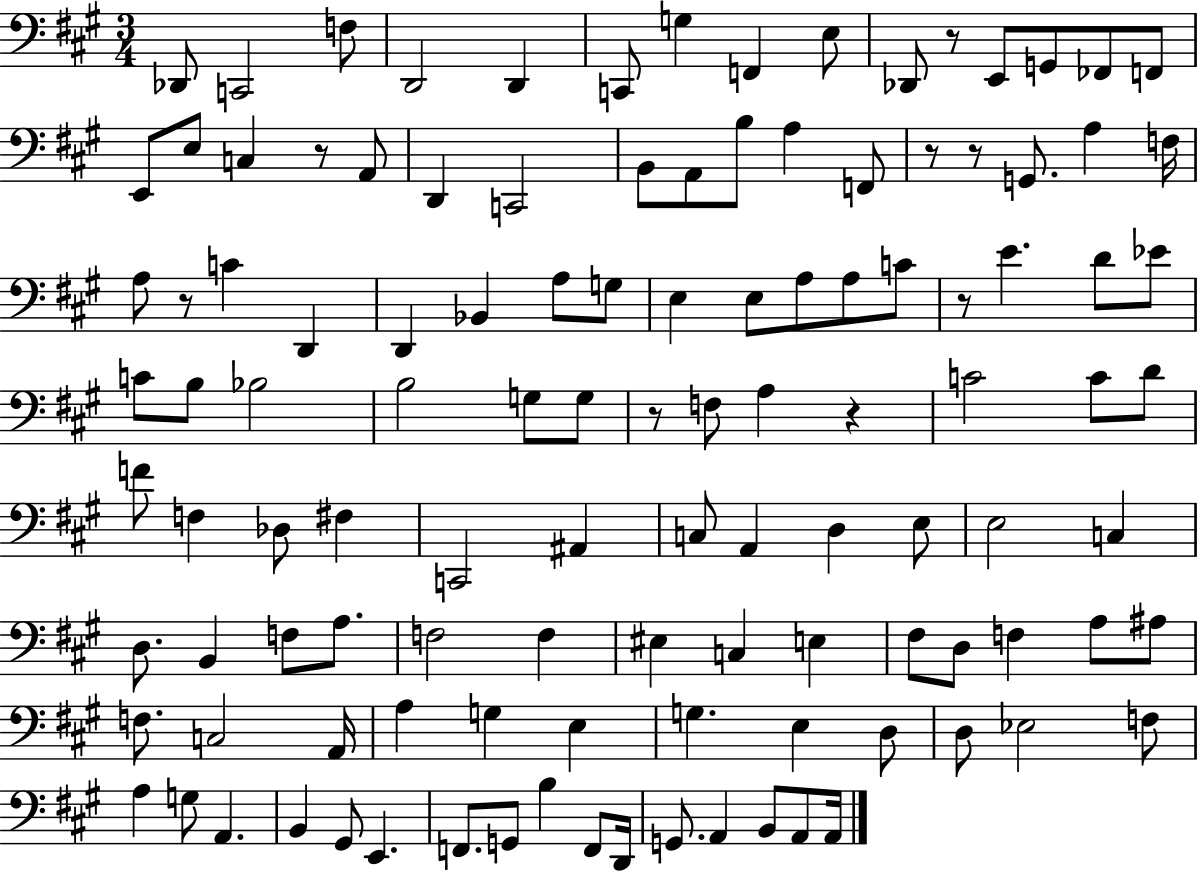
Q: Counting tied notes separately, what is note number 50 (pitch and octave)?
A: F3